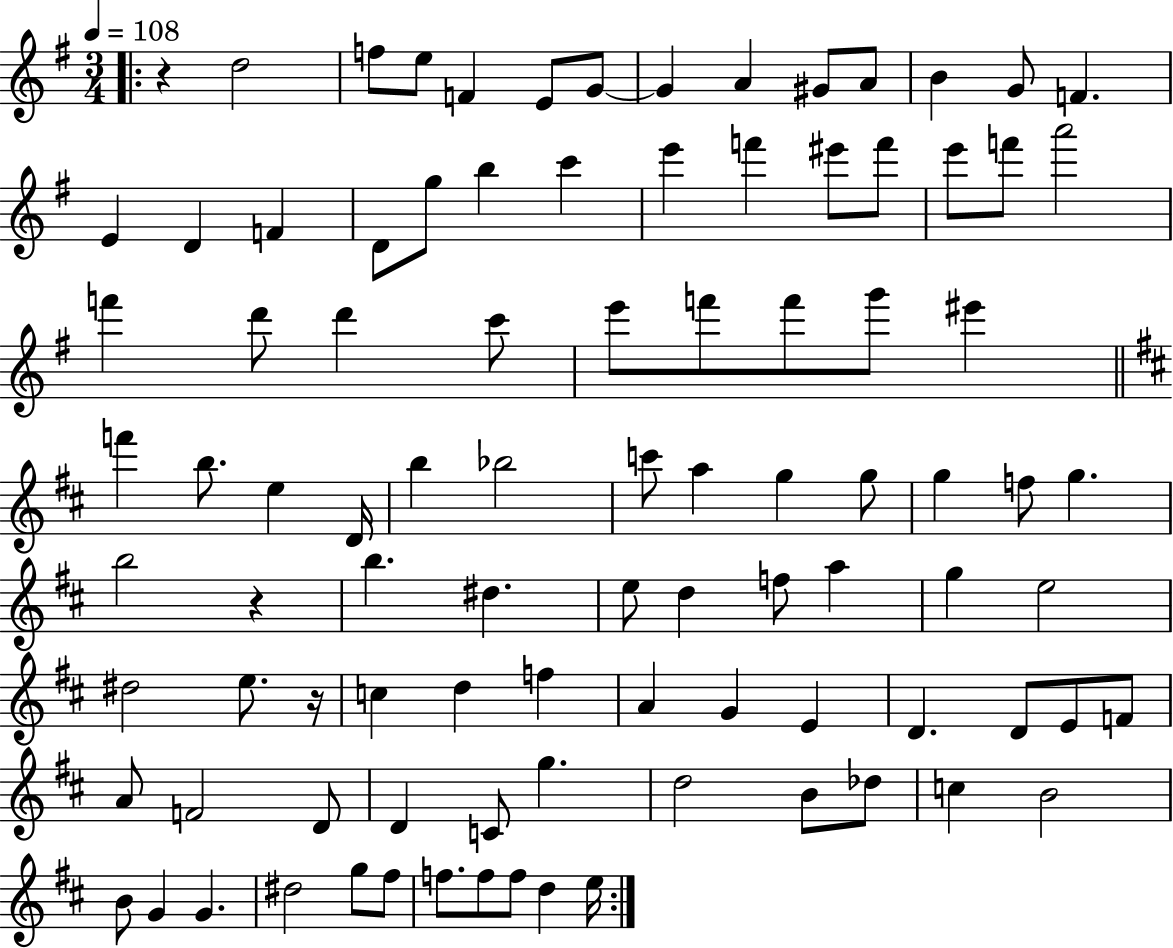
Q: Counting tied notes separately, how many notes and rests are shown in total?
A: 95